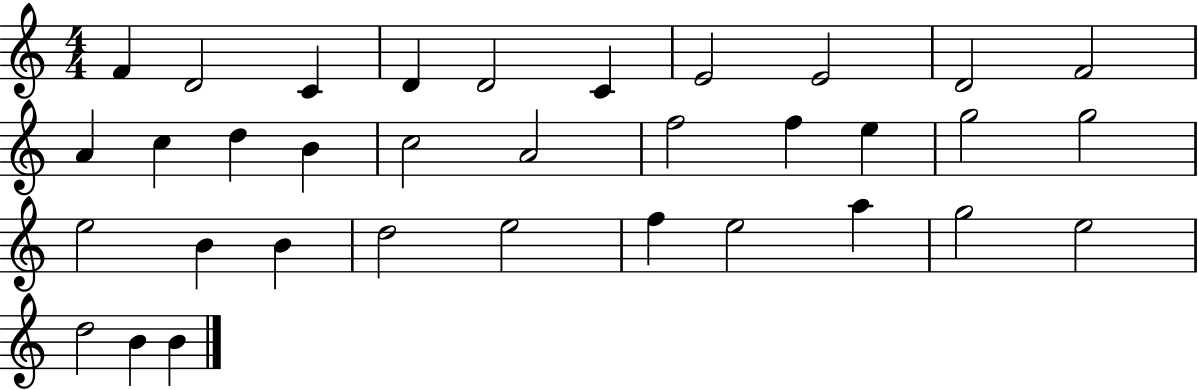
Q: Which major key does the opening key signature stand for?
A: C major